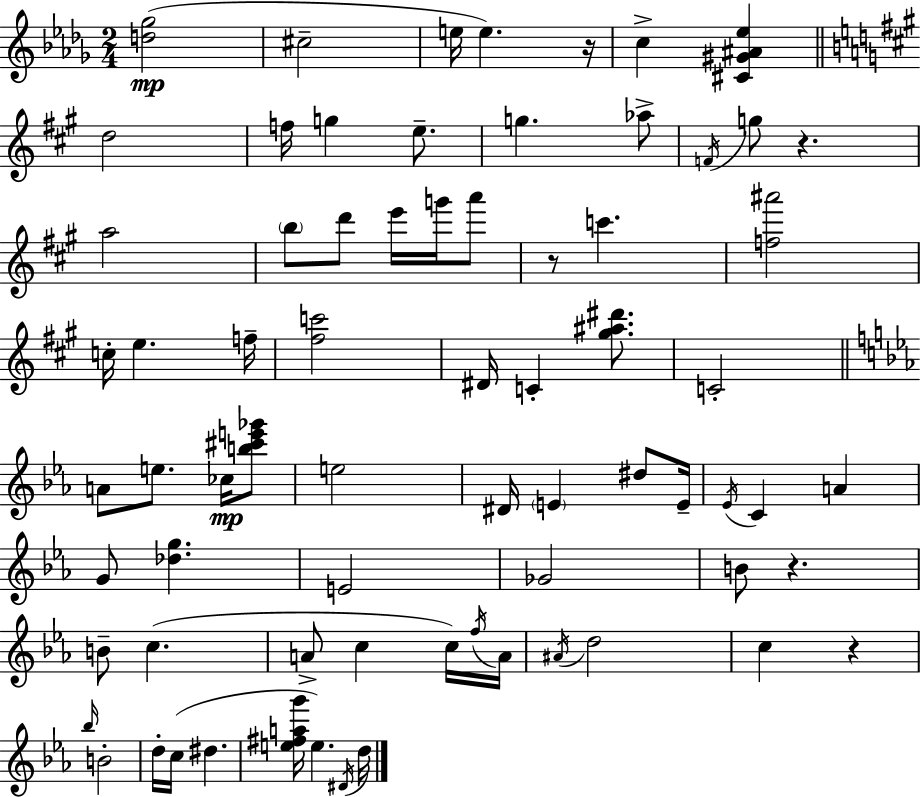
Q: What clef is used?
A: treble